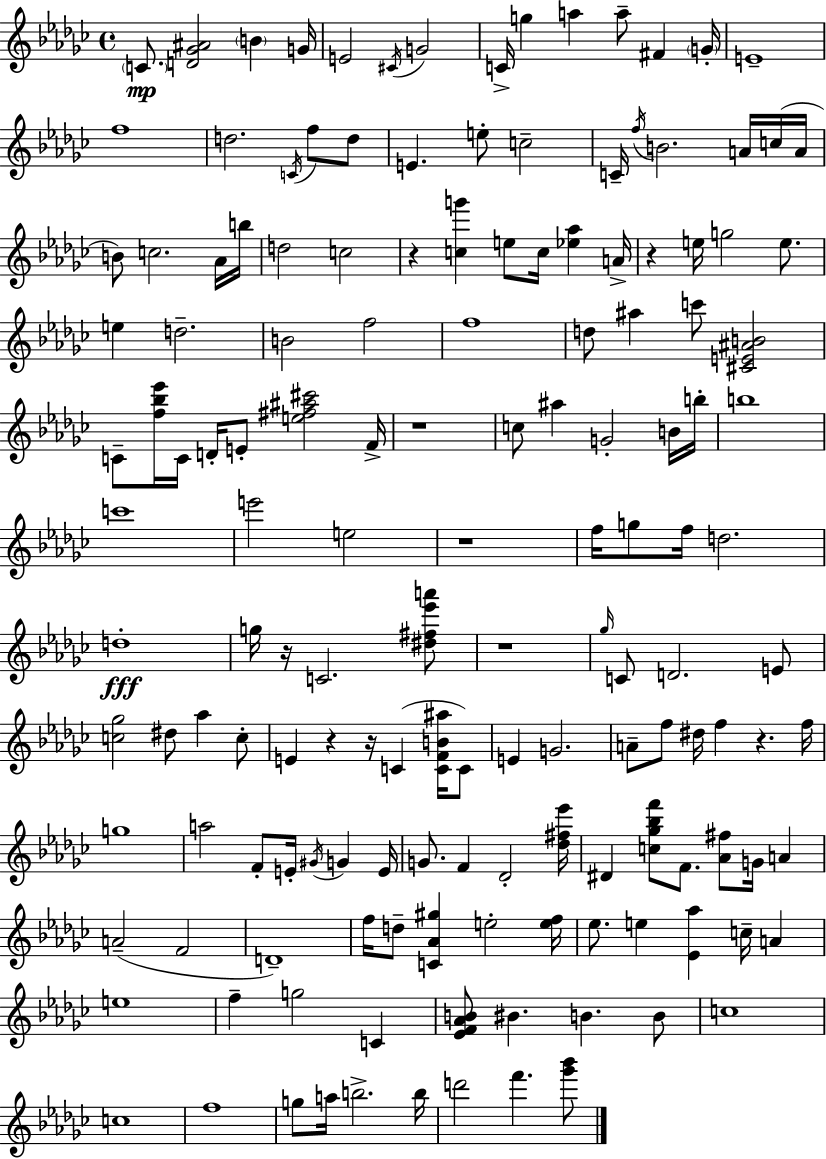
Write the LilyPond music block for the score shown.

{
  \clef treble
  \time 4/4
  \defaultTimeSignature
  \key ees \minor
  \parenthesize c'8.\mp <d' ges' ais'>2 \parenthesize b'4 g'16 | e'2 \acciaccatura { cis'16 } g'2 | c'16-> g''4 a''4 a''8-- fis'4 \parenthesize g'16-. | e'1-- | \break f''1 | d''2. \acciaccatura { c'16 } f''8 d''8 | e'4. e''8-. c''2-- | c'16-- \acciaccatura { f''16 } b'2. a'16 c''16( a'16 | \break b'8) c''2. aes'16 b''16 | d''2 c''2 | r4 <c'' g'''>4 e''8 c''16 <ees'' aes''>4 a'16-> | r4 e''16 g''2 e''8. | \break e''4 d''2.-- | b'2 f''2 | f''1 | d''8 ais''4 c'''8 <cis' e' ais' b'>2 | \break c'8-- <f'' bes'' ees'''>16 c'16 d'16-. e'8-. <e'' fis'' ais'' cis'''>2 f'16-> | r1 | c''8 ais''4 g'2-. b'16 b''16-. | b''1 | \break c'''1 | e'''2 e''2 | r1 | f''16 g''8 f''16 d''2. | \break d''1-.\fff | g''16 r16 c'2. <dis'' fis'' ees''' a'''>8 | r1 | \grace { ges''16 } c'8 d'2. e'8 | \break <c'' ges''>2 dis''8 aes''4 c''8-. | e'4 r4 r16 c'4( <c' f' b' ais''>16 c'8) | e'4 g'2. | a'8-- f''8 dis''16 f''4 r4. f''16 | \break g''1 | a''2 f'8-. e'16-. \acciaccatura { gis'16 } g'4 e'16 | g'8. f'4 des'2-. <des'' fis'' ees'''>16 | dis'4 <c'' ges'' bes'' f'''>8 f'8. <aes' fis''>8 g'16 a'4 | \break a'2--( f'2 | d'1--) | f''16 d''8-- <c' aes' gis''>4 e''2-. <e'' f''>16 | ees''8. e''4 <ees' aes''>4 c''16-- a'4 | \break e''1 | f''4-- g''2 c'4 | <ees' f' aes' b'>8 bis'4. b'4. b'8 | c''1 | \break c''1 | f''1 | g''8 a''16 b''2.-> b''16 | d'''2 f'''4. <ges''' bes'''>8 | \break \bar "|."
}